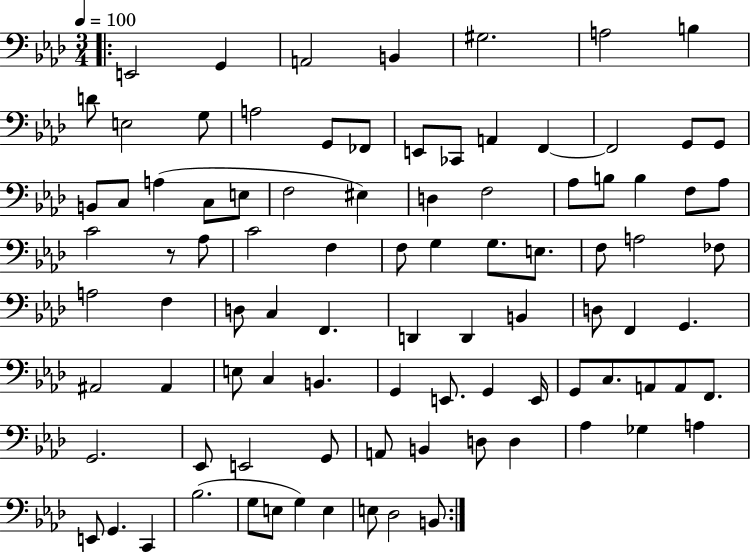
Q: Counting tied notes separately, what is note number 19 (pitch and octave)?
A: G2